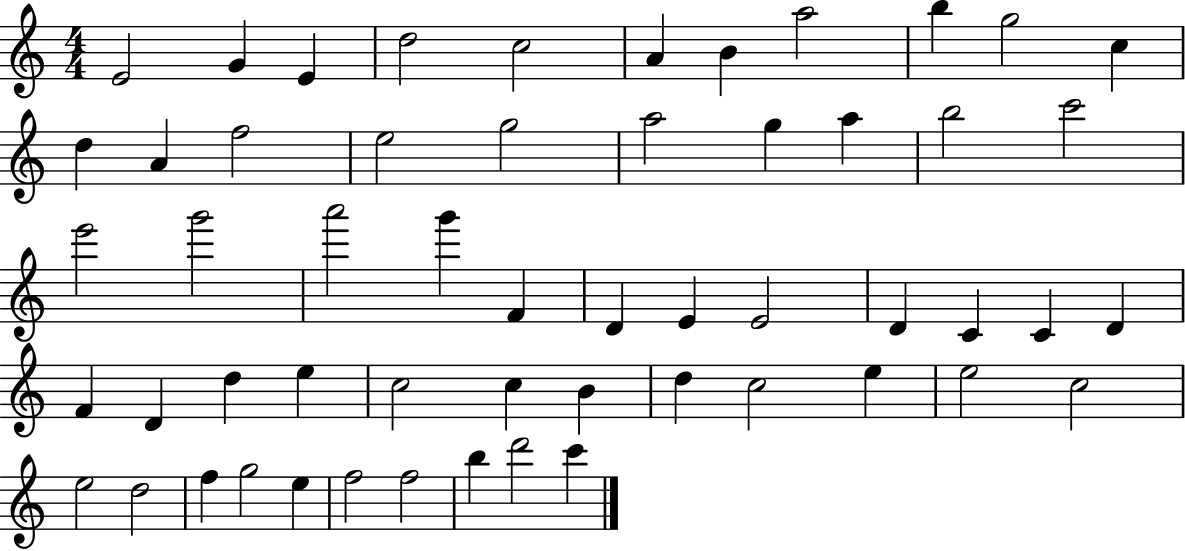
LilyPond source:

{
  \clef treble
  \numericTimeSignature
  \time 4/4
  \key c \major
  e'2 g'4 e'4 | d''2 c''2 | a'4 b'4 a''2 | b''4 g''2 c''4 | \break d''4 a'4 f''2 | e''2 g''2 | a''2 g''4 a''4 | b''2 c'''2 | \break e'''2 g'''2 | a'''2 g'''4 f'4 | d'4 e'4 e'2 | d'4 c'4 c'4 d'4 | \break f'4 d'4 d''4 e''4 | c''2 c''4 b'4 | d''4 c''2 e''4 | e''2 c''2 | \break e''2 d''2 | f''4 g''2 e''4 | f''2 f''2 | b''4 d'''2 c'''4 | \break \bar "|."
}